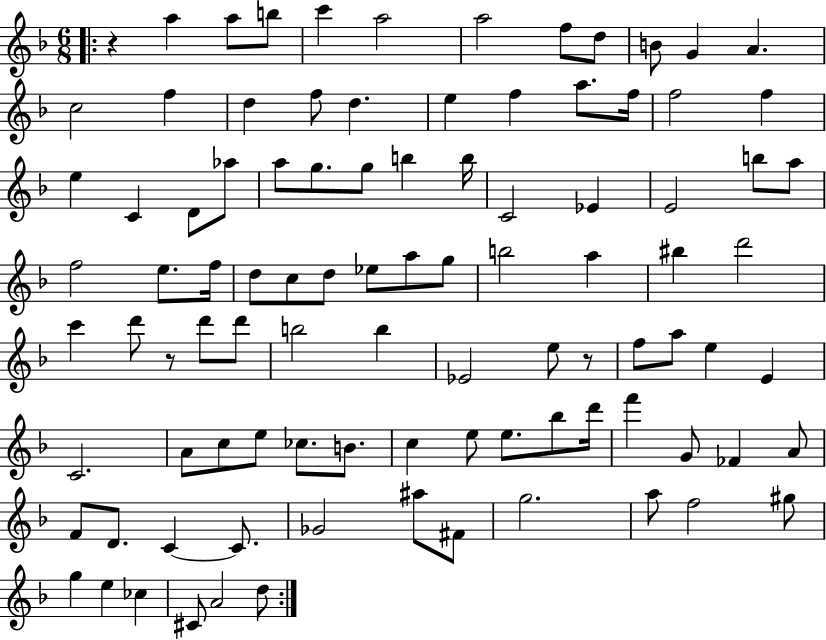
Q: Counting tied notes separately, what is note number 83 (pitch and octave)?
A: F#4